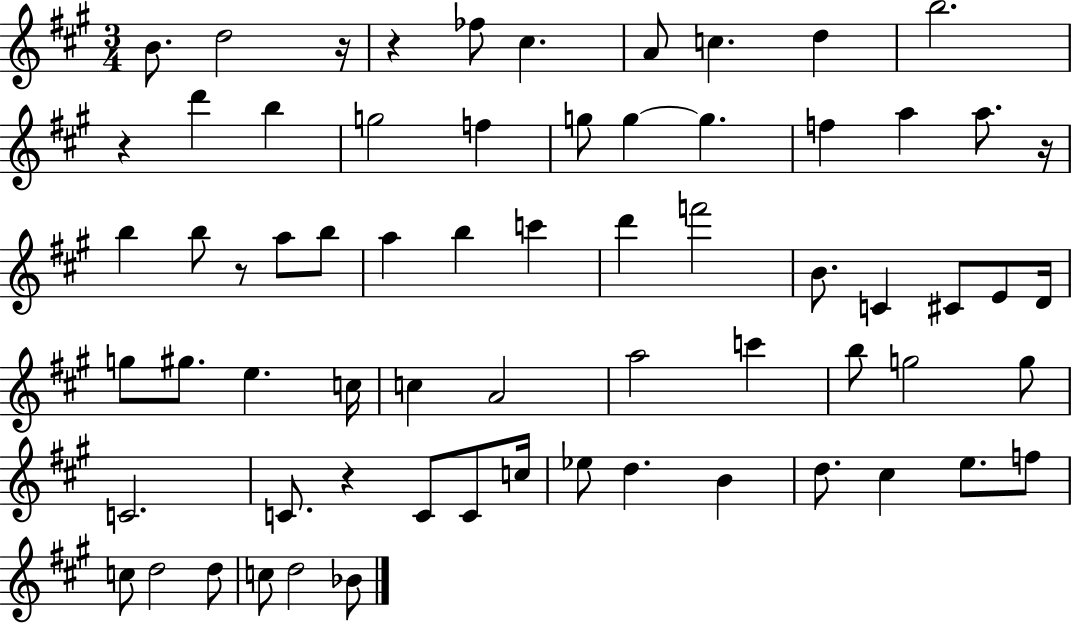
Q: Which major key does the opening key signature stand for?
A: A major